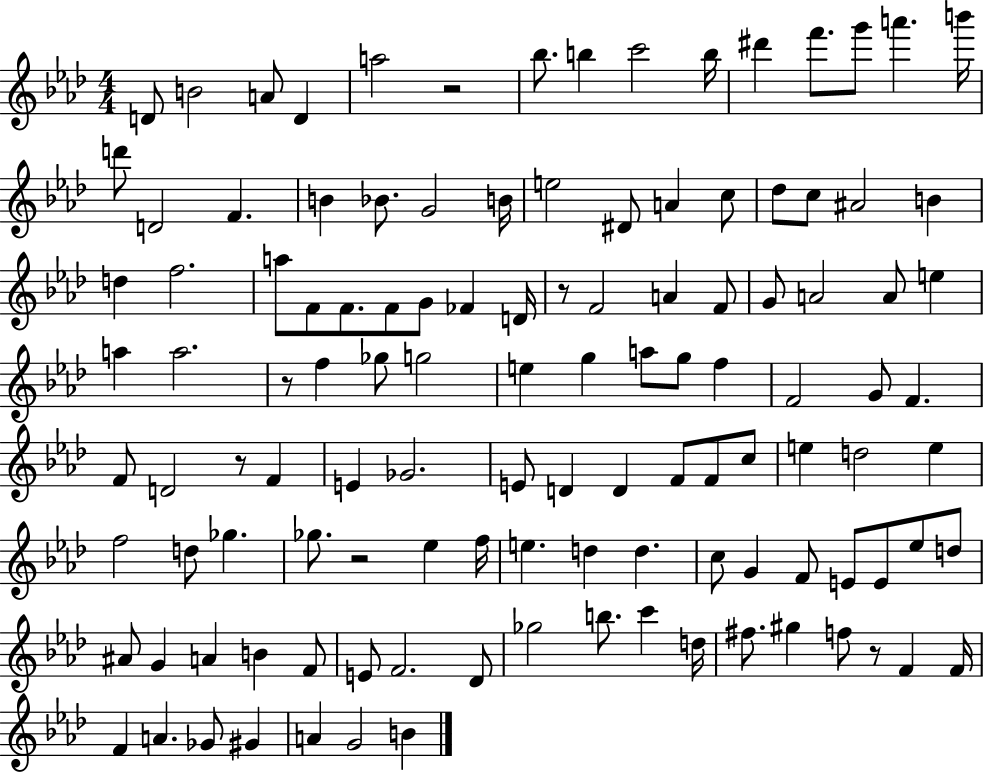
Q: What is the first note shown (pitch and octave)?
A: D4